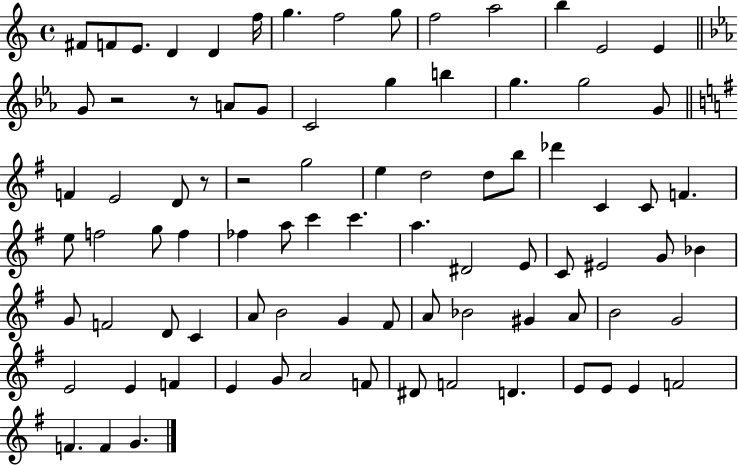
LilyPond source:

{
  \clef treble
  \time 4/4
  \defaultTimeSignature
  \key c \major
  fis'8 f'8 e'8. d'4 d'4 f''16 | g''4. f''2 g''8 | f''2 a''2 | b''4 e'2 e'4 | \break \bar "||" \break \key ees \major g'8 r2 r8 a'8 g'8 | c'2 g''4 b''4 | g''4. g''2 g'8 | \bar "||" \break \key e \minor f'4 e'2 d'8 r8 | r2 g''2 | e''4 d''2 d''8 b''8 | des'''4 c'4 c'8 f'4. | \break e''8 f''2 g''8 f''4 | fes''4 a''8 c'''4 c'''4. | a''4. dis'2 e'8 | c'8 eis'2 g'8 bes'4 | \break g'8 f'2 d'8 c'4 | a'8 b'2 g'4 fis'8 | a'8 bes'2 gis'4 a'8 | b'2 g'2 | \break e'2 e'4 f'4 | e'4 g'8 a'2 f'8 | dis'8 f'2 d'4. | e'8 e'8 e'4 f'2 | \break f'4. f'4 g'4. | \bar "|."
}